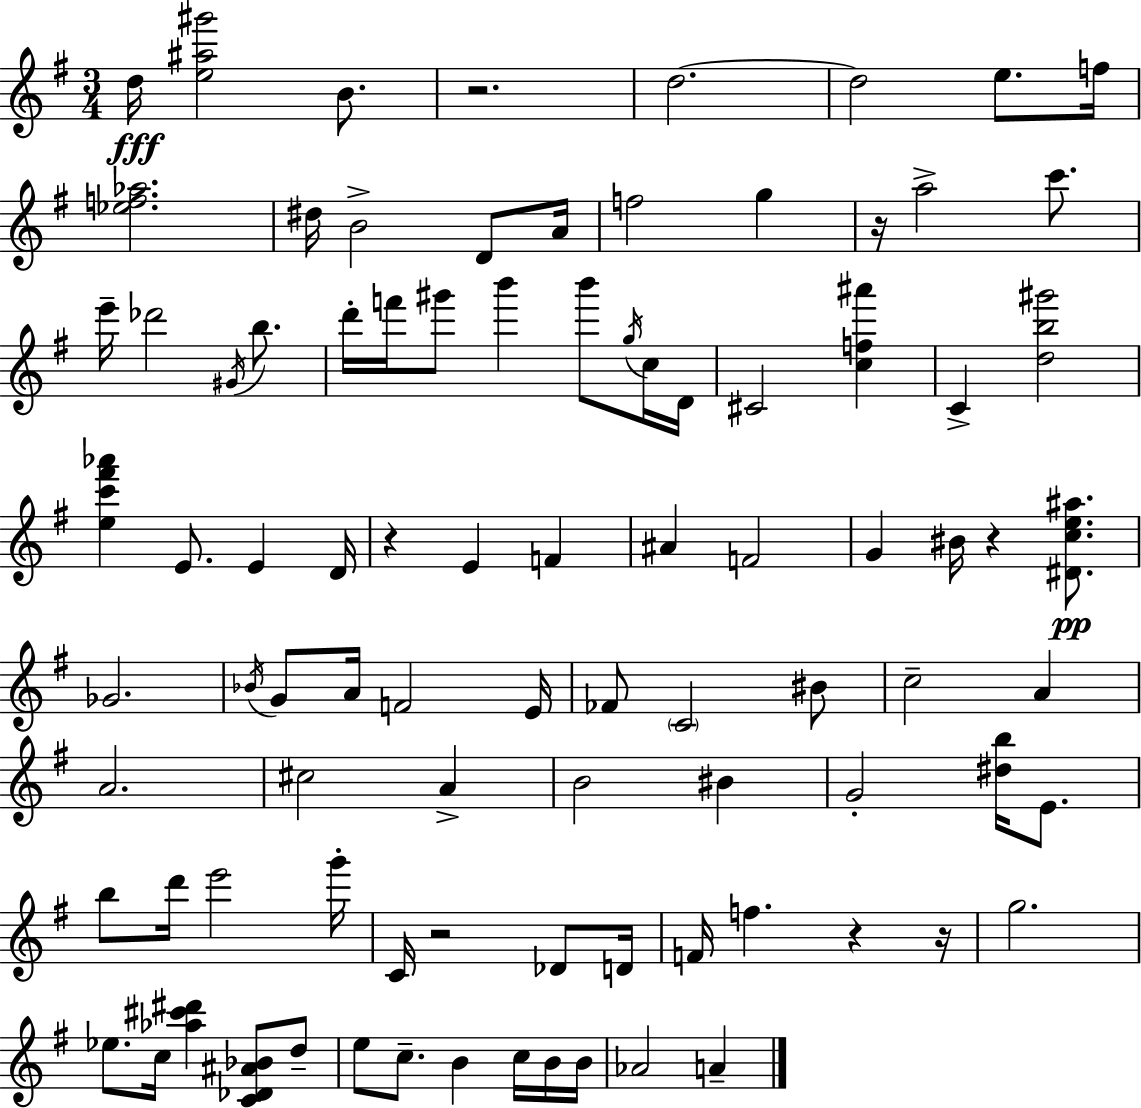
{
  \clef treble
  \numericTimeSignature
  \time 3/4
  \key g \major
  d''16\fff <e'' ais'' gis'''>2 b'8. | r2. | d''2.~ | d''2 e''8. f''16 | \break <ees'' f'' aes''>2. | dis''16 b'2-> d'8 a'16 | f''2 g''4 | r16 a''2-> c'''8. | \break e'''16-- des'''2 \acciaccatura { gis'16 } b''8. | d'''16-. f'''16 gis'''8 b'''4 b'''8 \acciaccatura { g''16 } c''16 d'16 | cis'2 <c'' f'' ais'''>4 | c'4-> <d'' b'' gis'''>2 | \break <e'' c''' fis''' aes'''>4 e'8. e'4 d'16 | r4 e'4 f'4 | ais'4 f'2 | g'4 bis'16 r4 <dis' c'' e'' ais''>8.\pp | \break ges'2. | \acciaccatura { bes'16 } g'8 a'16 f'2 e'16 | fes'8 \parenthesize c'2 bis'8 | c''2-- a'4 | \break a'2. | cis''2 a'4-> | b'2 bis'4 | g'2-. <dis'' b''>16 e'8. | \break b''8 d'''16 e'''2 g'''16-. | c'16 r2 des'8 d'16 | f'16 f''4. r4 r16 | g''2. | \break ees''8. c''16 <aes'' cis''' dis'''>4 <c' des' ais' bes'>8 d''8-- | e''8 c''8.-- b'4 c''16 b'16 b'16 | aes'2 a'4-- | \bar "|."
}